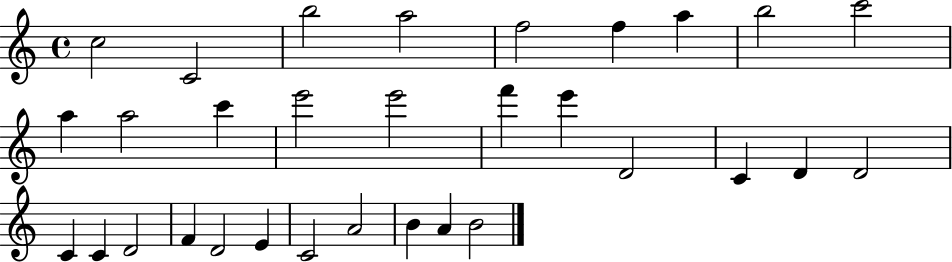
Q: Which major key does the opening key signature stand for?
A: C major